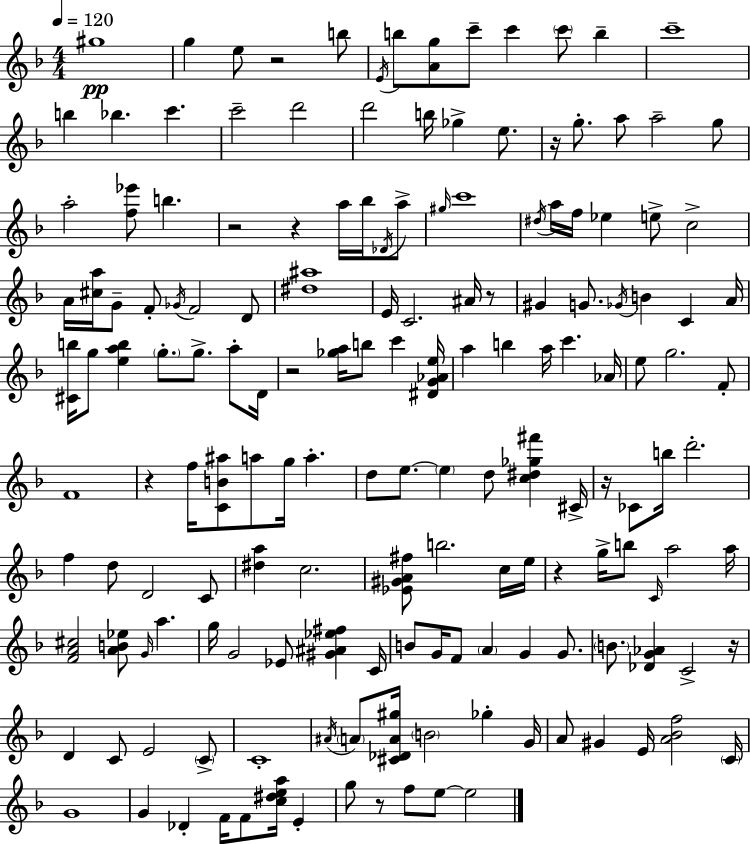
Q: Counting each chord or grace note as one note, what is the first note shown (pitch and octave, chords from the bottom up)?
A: G#5